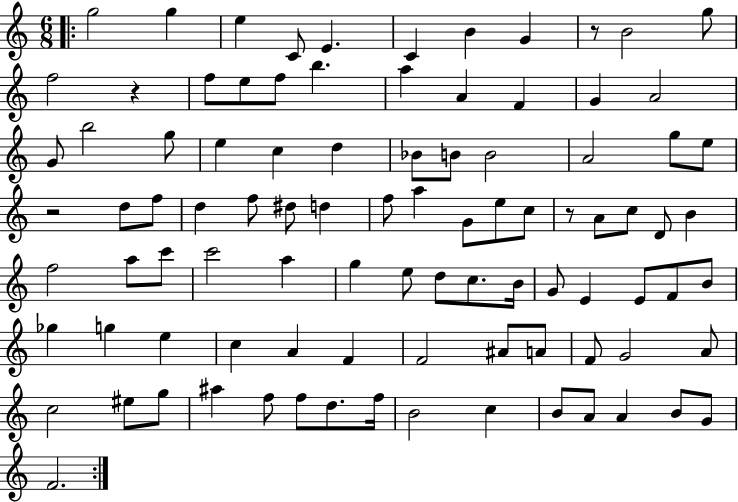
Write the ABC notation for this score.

X:1
T:
M:6/8
L:1/8
K:C
|: g4 g2 | e2 C E3 | C2 B2 G2 | z B4 g |
f4 z2 | f e f b3 | a2 A2 F2 | G2 A4 |
G b4 g | e2 c2 d2 | _B =B =B4 | A4 g e |
z4 d f | d2 f ^d =d2 | f a2 G e c | z A c D B2 |
f4 a c' | c'4 a2 | g2 e d c3/2 B/2 | G E2 E F B |
_g2 =g2 e2 | c2 A2 F2 | F4 ^A =A | F G4 A |
c4 ^e g | ^a2 f f d3/2 f/2 | B4 c2 | B A A2 B G |
F6 :|